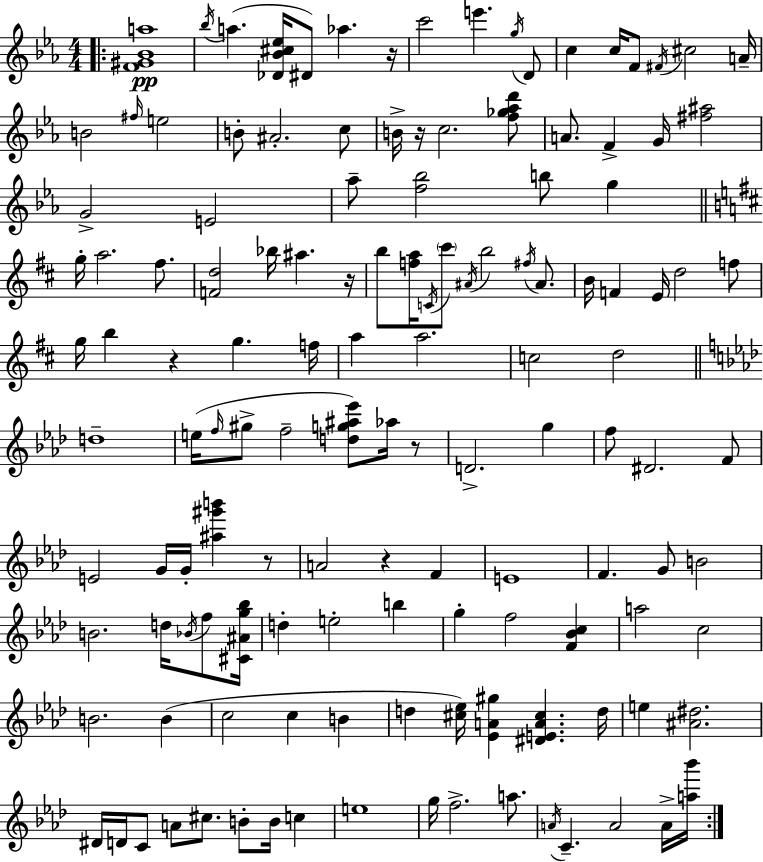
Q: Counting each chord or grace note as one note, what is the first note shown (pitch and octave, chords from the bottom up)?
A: [F4,G#4,Bb4,A5]